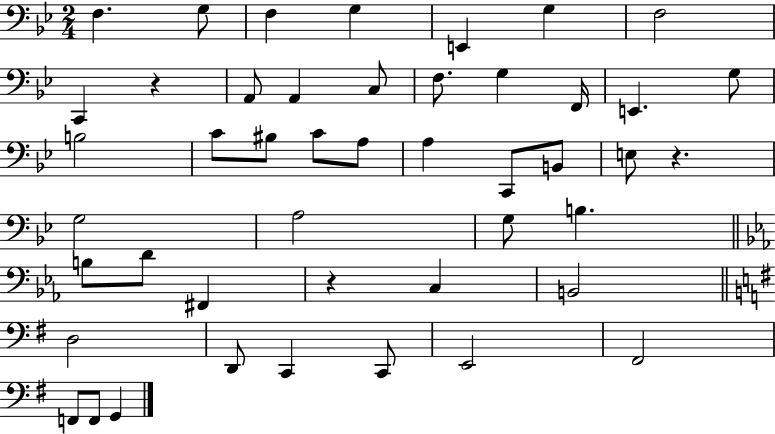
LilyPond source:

{
  \clef bass
  \numericTimeSignature
  \time 2/4
  \key bes \major
  f4. g8 | f4 g4 | e,4 g4 | f2 | \break c,4 r4 | a,8 a,4 c8 | f8. g4 f,16 | e,4. g8 | \break b2 | c'8 bis8 c'8 a8 | a4 c,8 b,8 | e8 r4. | \break g2 | a2 | g8 b4. | \bar "||" \break \key ees \major b8 d'8 fis,4 | r4 c4 | b,2 | \bar "||" \break \key g \major d2 | d,8 c,4 c,8 | e,2 | fis,2 | \break f,8 f,8 g,4 | \bar "|."
}